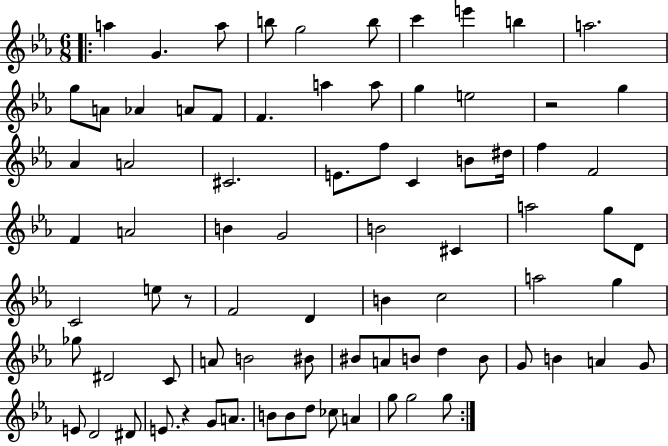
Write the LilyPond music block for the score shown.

{
  \clef treble
  \numericTimeSignature
  \time 6/8
  \key ees \major
  \repeat volta 2 { \bar ".|:" a''4 g'4. a''8 | b''8 g''2 b''8 | c'''4 e'''4 b''4 | a''2. | \break g''8 a'8 aes'4 a'8 f'8 | f'4. a''4 a''8 | g''4 e''2 | r2 g''4 | \break aes'4 a'2 | cis'2. | e'8. f''8 c'4 b'8 dis''16 | f''4 f'2 | \break f'4 a'2 | b'4 g'2 | b'2 cis'4 | a''2 g''8 d'8 | \break c'2 e''8 r8 | f'2 d'4 | b'4 c''2 | a''2 g''4 | \break ges''8 dis'2 c'8 | a'8 b'2 bis'8 | bis'8 a'8 b'8 d''4 b'8 | g'8 b'4 a'4 g'8 | \break e'8 d'2 dis'8 | e'8. r4 g'8 a'8. | b'8 b'8 d''8 ces''8 a'4 | g''8 g''2 g''8 | \break }
}